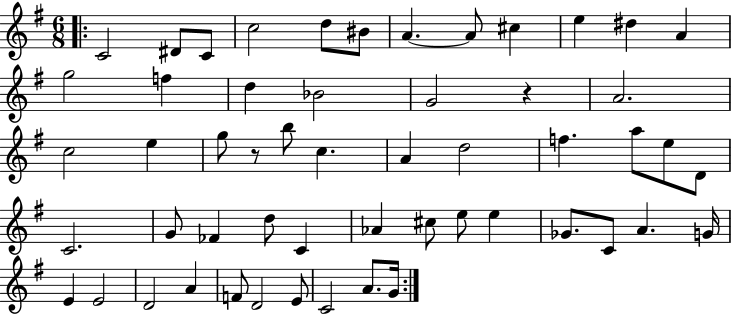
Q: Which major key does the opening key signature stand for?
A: G major